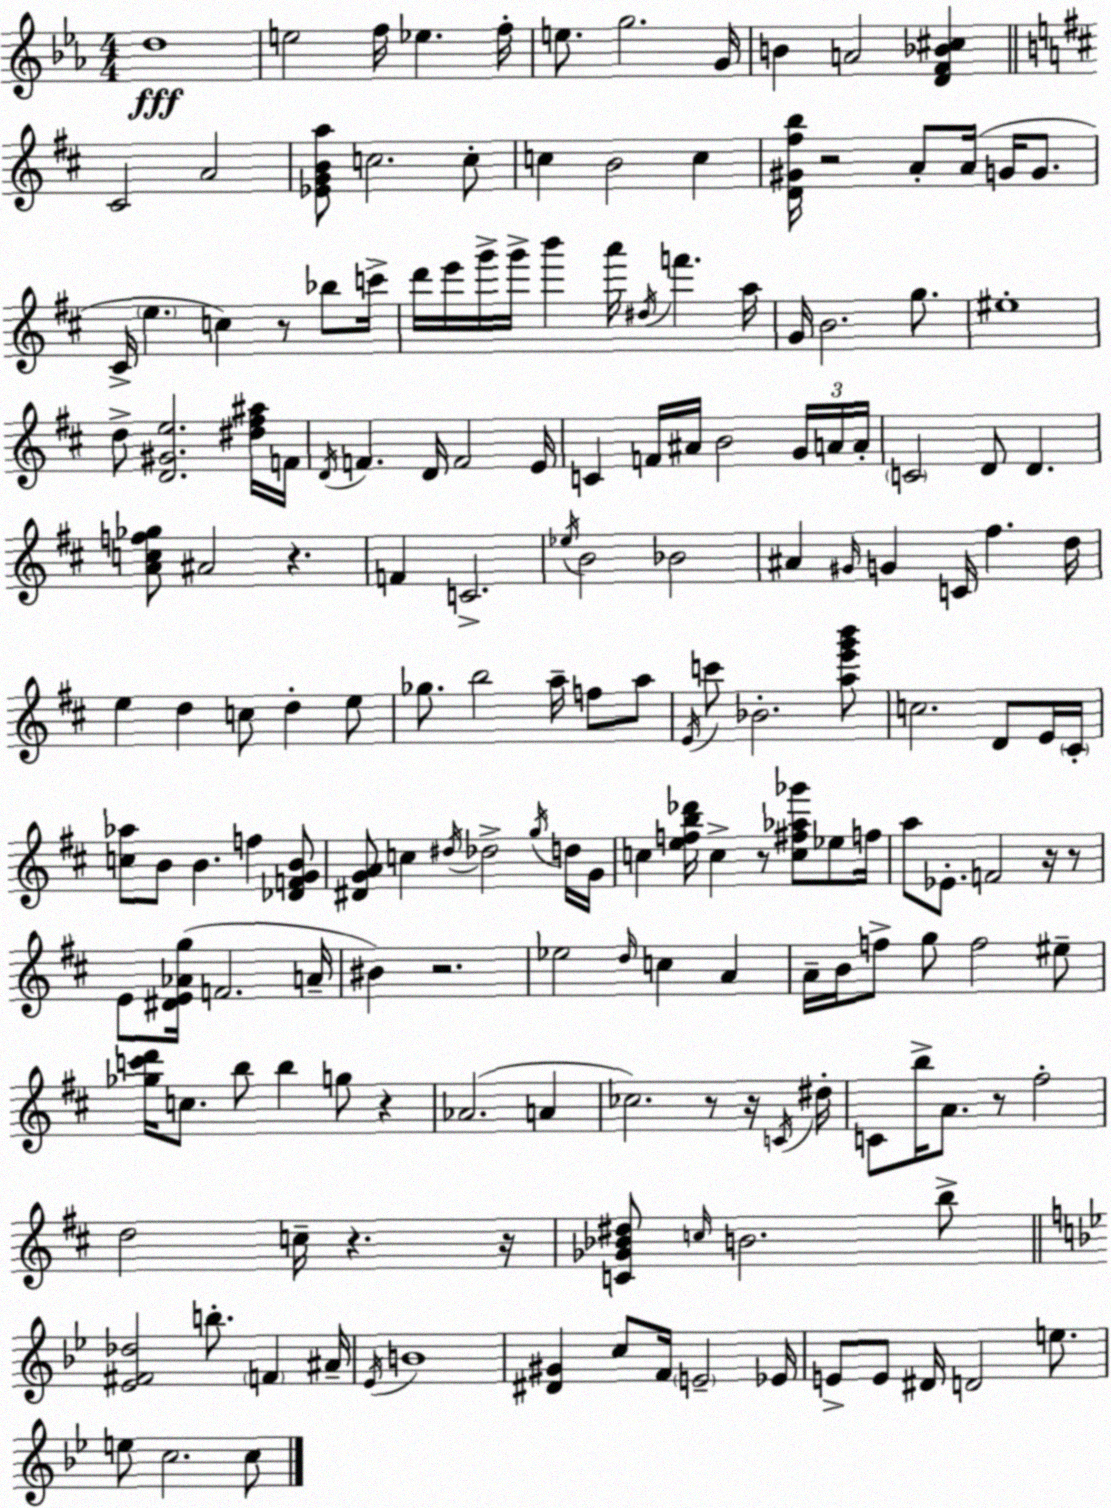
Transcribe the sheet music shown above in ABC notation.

X:1
T:
M:4/4
L:1/8
K:Eb
!fff!d8 | =e4 f/2 _e3 .f/2 | =e3/2 g6 G/2 | =B2 =A4 [DF_B^c]2 ||
K:Bm
C4 A4 | [_EGBa] =c6 .=c | =c2 B4 =c2 | [D^Gfb]/2 z4 .A (A/2 =G/2 =G3/2 |
!accent!C/2 e3 =c2) z _b !accent!=c'/2 | d'/2 e'/2 !accent!g'/2 !accent!g'/2 b'2 a'/2 {/^d/2} =f'3 a/2 | G/2 B6 g3/2 | .^e8 |
!accent!d [D^Ge]6 [^df^a]/2 =F/2 | {/D/2} =F3 D/2 =F4 E/2 | =C2 =F/2 ^A/2 B4 (3G/2 =A/2 .=A/2 | =C4 D D3 |
[A=c=f_g] ^A4 z3 | =F2 !accent!=C6 | {/_e/2} B4 _B4 | ^A2 {^G/2} =G2 =C/2 f3 d/2 |
e2 d2 =c .d2 e | _g3/2 b4 !tenuto!a/2 =f a | {/E/2} =c' ._B6 [ae'g'=b'] | =c6 D E/2 .^C/2 |
[=c_a] B B3 =f2 [_D=FGB] | [^DGA] =c2 {/^d/2} !accent!_d4 {/g/2} =d/2 G/2 | =c2 [e=fb_d']/2 !accent!=c2 z [=c^f_a_g'] _e =f/2 | a ._E3/2 =F4 z/2 z |
E ([^DE_Ag]/2 =F6 !tenuto!=A/2 | ^B2) z6 | _e4 {d/2} =c2 A2 | !tenuto!A/2 B/2 !accent!=f g =f4 !tenuto!^e |
[_g=c'd']/2 =c3/2 b b2 =g z2 | (_A6 =A2 | _c6) z z/2 {/=C/2} .^d/2 | =C !accent!b/2 A3/2 z .f4 |
d4 !tenuto!=c/2 z3 z/2 | [=C_G_B^d] {=c/2} =B6 !accent!=b ||
K:Bb
[E^F_d]4 .=b3/2 =F2 !tenuto!^A/2 | {/E/2} =B8 | [^D^G]2 c F/2 !tenuto!=E4 _E/2 | !accent!=E =E ^D/2 =D4 =e3/2 |
=e c6 c |]